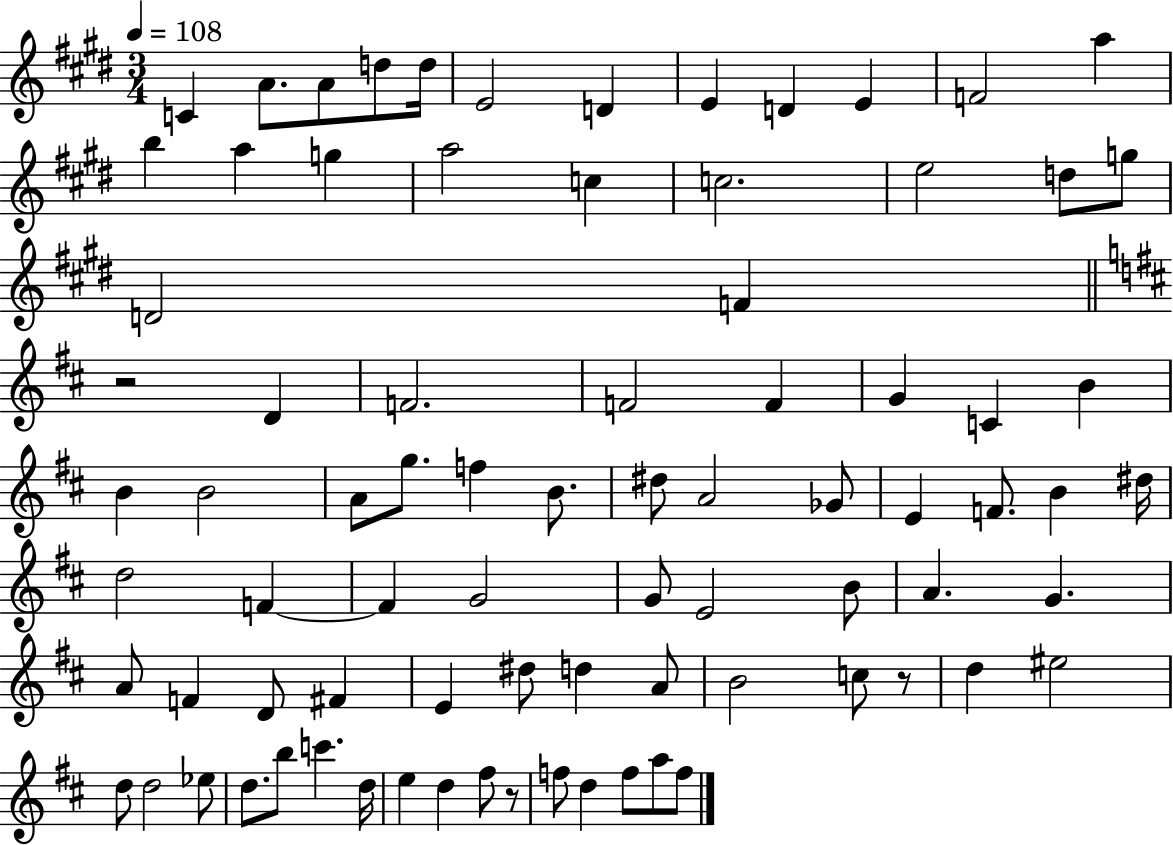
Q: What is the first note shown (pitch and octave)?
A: C4